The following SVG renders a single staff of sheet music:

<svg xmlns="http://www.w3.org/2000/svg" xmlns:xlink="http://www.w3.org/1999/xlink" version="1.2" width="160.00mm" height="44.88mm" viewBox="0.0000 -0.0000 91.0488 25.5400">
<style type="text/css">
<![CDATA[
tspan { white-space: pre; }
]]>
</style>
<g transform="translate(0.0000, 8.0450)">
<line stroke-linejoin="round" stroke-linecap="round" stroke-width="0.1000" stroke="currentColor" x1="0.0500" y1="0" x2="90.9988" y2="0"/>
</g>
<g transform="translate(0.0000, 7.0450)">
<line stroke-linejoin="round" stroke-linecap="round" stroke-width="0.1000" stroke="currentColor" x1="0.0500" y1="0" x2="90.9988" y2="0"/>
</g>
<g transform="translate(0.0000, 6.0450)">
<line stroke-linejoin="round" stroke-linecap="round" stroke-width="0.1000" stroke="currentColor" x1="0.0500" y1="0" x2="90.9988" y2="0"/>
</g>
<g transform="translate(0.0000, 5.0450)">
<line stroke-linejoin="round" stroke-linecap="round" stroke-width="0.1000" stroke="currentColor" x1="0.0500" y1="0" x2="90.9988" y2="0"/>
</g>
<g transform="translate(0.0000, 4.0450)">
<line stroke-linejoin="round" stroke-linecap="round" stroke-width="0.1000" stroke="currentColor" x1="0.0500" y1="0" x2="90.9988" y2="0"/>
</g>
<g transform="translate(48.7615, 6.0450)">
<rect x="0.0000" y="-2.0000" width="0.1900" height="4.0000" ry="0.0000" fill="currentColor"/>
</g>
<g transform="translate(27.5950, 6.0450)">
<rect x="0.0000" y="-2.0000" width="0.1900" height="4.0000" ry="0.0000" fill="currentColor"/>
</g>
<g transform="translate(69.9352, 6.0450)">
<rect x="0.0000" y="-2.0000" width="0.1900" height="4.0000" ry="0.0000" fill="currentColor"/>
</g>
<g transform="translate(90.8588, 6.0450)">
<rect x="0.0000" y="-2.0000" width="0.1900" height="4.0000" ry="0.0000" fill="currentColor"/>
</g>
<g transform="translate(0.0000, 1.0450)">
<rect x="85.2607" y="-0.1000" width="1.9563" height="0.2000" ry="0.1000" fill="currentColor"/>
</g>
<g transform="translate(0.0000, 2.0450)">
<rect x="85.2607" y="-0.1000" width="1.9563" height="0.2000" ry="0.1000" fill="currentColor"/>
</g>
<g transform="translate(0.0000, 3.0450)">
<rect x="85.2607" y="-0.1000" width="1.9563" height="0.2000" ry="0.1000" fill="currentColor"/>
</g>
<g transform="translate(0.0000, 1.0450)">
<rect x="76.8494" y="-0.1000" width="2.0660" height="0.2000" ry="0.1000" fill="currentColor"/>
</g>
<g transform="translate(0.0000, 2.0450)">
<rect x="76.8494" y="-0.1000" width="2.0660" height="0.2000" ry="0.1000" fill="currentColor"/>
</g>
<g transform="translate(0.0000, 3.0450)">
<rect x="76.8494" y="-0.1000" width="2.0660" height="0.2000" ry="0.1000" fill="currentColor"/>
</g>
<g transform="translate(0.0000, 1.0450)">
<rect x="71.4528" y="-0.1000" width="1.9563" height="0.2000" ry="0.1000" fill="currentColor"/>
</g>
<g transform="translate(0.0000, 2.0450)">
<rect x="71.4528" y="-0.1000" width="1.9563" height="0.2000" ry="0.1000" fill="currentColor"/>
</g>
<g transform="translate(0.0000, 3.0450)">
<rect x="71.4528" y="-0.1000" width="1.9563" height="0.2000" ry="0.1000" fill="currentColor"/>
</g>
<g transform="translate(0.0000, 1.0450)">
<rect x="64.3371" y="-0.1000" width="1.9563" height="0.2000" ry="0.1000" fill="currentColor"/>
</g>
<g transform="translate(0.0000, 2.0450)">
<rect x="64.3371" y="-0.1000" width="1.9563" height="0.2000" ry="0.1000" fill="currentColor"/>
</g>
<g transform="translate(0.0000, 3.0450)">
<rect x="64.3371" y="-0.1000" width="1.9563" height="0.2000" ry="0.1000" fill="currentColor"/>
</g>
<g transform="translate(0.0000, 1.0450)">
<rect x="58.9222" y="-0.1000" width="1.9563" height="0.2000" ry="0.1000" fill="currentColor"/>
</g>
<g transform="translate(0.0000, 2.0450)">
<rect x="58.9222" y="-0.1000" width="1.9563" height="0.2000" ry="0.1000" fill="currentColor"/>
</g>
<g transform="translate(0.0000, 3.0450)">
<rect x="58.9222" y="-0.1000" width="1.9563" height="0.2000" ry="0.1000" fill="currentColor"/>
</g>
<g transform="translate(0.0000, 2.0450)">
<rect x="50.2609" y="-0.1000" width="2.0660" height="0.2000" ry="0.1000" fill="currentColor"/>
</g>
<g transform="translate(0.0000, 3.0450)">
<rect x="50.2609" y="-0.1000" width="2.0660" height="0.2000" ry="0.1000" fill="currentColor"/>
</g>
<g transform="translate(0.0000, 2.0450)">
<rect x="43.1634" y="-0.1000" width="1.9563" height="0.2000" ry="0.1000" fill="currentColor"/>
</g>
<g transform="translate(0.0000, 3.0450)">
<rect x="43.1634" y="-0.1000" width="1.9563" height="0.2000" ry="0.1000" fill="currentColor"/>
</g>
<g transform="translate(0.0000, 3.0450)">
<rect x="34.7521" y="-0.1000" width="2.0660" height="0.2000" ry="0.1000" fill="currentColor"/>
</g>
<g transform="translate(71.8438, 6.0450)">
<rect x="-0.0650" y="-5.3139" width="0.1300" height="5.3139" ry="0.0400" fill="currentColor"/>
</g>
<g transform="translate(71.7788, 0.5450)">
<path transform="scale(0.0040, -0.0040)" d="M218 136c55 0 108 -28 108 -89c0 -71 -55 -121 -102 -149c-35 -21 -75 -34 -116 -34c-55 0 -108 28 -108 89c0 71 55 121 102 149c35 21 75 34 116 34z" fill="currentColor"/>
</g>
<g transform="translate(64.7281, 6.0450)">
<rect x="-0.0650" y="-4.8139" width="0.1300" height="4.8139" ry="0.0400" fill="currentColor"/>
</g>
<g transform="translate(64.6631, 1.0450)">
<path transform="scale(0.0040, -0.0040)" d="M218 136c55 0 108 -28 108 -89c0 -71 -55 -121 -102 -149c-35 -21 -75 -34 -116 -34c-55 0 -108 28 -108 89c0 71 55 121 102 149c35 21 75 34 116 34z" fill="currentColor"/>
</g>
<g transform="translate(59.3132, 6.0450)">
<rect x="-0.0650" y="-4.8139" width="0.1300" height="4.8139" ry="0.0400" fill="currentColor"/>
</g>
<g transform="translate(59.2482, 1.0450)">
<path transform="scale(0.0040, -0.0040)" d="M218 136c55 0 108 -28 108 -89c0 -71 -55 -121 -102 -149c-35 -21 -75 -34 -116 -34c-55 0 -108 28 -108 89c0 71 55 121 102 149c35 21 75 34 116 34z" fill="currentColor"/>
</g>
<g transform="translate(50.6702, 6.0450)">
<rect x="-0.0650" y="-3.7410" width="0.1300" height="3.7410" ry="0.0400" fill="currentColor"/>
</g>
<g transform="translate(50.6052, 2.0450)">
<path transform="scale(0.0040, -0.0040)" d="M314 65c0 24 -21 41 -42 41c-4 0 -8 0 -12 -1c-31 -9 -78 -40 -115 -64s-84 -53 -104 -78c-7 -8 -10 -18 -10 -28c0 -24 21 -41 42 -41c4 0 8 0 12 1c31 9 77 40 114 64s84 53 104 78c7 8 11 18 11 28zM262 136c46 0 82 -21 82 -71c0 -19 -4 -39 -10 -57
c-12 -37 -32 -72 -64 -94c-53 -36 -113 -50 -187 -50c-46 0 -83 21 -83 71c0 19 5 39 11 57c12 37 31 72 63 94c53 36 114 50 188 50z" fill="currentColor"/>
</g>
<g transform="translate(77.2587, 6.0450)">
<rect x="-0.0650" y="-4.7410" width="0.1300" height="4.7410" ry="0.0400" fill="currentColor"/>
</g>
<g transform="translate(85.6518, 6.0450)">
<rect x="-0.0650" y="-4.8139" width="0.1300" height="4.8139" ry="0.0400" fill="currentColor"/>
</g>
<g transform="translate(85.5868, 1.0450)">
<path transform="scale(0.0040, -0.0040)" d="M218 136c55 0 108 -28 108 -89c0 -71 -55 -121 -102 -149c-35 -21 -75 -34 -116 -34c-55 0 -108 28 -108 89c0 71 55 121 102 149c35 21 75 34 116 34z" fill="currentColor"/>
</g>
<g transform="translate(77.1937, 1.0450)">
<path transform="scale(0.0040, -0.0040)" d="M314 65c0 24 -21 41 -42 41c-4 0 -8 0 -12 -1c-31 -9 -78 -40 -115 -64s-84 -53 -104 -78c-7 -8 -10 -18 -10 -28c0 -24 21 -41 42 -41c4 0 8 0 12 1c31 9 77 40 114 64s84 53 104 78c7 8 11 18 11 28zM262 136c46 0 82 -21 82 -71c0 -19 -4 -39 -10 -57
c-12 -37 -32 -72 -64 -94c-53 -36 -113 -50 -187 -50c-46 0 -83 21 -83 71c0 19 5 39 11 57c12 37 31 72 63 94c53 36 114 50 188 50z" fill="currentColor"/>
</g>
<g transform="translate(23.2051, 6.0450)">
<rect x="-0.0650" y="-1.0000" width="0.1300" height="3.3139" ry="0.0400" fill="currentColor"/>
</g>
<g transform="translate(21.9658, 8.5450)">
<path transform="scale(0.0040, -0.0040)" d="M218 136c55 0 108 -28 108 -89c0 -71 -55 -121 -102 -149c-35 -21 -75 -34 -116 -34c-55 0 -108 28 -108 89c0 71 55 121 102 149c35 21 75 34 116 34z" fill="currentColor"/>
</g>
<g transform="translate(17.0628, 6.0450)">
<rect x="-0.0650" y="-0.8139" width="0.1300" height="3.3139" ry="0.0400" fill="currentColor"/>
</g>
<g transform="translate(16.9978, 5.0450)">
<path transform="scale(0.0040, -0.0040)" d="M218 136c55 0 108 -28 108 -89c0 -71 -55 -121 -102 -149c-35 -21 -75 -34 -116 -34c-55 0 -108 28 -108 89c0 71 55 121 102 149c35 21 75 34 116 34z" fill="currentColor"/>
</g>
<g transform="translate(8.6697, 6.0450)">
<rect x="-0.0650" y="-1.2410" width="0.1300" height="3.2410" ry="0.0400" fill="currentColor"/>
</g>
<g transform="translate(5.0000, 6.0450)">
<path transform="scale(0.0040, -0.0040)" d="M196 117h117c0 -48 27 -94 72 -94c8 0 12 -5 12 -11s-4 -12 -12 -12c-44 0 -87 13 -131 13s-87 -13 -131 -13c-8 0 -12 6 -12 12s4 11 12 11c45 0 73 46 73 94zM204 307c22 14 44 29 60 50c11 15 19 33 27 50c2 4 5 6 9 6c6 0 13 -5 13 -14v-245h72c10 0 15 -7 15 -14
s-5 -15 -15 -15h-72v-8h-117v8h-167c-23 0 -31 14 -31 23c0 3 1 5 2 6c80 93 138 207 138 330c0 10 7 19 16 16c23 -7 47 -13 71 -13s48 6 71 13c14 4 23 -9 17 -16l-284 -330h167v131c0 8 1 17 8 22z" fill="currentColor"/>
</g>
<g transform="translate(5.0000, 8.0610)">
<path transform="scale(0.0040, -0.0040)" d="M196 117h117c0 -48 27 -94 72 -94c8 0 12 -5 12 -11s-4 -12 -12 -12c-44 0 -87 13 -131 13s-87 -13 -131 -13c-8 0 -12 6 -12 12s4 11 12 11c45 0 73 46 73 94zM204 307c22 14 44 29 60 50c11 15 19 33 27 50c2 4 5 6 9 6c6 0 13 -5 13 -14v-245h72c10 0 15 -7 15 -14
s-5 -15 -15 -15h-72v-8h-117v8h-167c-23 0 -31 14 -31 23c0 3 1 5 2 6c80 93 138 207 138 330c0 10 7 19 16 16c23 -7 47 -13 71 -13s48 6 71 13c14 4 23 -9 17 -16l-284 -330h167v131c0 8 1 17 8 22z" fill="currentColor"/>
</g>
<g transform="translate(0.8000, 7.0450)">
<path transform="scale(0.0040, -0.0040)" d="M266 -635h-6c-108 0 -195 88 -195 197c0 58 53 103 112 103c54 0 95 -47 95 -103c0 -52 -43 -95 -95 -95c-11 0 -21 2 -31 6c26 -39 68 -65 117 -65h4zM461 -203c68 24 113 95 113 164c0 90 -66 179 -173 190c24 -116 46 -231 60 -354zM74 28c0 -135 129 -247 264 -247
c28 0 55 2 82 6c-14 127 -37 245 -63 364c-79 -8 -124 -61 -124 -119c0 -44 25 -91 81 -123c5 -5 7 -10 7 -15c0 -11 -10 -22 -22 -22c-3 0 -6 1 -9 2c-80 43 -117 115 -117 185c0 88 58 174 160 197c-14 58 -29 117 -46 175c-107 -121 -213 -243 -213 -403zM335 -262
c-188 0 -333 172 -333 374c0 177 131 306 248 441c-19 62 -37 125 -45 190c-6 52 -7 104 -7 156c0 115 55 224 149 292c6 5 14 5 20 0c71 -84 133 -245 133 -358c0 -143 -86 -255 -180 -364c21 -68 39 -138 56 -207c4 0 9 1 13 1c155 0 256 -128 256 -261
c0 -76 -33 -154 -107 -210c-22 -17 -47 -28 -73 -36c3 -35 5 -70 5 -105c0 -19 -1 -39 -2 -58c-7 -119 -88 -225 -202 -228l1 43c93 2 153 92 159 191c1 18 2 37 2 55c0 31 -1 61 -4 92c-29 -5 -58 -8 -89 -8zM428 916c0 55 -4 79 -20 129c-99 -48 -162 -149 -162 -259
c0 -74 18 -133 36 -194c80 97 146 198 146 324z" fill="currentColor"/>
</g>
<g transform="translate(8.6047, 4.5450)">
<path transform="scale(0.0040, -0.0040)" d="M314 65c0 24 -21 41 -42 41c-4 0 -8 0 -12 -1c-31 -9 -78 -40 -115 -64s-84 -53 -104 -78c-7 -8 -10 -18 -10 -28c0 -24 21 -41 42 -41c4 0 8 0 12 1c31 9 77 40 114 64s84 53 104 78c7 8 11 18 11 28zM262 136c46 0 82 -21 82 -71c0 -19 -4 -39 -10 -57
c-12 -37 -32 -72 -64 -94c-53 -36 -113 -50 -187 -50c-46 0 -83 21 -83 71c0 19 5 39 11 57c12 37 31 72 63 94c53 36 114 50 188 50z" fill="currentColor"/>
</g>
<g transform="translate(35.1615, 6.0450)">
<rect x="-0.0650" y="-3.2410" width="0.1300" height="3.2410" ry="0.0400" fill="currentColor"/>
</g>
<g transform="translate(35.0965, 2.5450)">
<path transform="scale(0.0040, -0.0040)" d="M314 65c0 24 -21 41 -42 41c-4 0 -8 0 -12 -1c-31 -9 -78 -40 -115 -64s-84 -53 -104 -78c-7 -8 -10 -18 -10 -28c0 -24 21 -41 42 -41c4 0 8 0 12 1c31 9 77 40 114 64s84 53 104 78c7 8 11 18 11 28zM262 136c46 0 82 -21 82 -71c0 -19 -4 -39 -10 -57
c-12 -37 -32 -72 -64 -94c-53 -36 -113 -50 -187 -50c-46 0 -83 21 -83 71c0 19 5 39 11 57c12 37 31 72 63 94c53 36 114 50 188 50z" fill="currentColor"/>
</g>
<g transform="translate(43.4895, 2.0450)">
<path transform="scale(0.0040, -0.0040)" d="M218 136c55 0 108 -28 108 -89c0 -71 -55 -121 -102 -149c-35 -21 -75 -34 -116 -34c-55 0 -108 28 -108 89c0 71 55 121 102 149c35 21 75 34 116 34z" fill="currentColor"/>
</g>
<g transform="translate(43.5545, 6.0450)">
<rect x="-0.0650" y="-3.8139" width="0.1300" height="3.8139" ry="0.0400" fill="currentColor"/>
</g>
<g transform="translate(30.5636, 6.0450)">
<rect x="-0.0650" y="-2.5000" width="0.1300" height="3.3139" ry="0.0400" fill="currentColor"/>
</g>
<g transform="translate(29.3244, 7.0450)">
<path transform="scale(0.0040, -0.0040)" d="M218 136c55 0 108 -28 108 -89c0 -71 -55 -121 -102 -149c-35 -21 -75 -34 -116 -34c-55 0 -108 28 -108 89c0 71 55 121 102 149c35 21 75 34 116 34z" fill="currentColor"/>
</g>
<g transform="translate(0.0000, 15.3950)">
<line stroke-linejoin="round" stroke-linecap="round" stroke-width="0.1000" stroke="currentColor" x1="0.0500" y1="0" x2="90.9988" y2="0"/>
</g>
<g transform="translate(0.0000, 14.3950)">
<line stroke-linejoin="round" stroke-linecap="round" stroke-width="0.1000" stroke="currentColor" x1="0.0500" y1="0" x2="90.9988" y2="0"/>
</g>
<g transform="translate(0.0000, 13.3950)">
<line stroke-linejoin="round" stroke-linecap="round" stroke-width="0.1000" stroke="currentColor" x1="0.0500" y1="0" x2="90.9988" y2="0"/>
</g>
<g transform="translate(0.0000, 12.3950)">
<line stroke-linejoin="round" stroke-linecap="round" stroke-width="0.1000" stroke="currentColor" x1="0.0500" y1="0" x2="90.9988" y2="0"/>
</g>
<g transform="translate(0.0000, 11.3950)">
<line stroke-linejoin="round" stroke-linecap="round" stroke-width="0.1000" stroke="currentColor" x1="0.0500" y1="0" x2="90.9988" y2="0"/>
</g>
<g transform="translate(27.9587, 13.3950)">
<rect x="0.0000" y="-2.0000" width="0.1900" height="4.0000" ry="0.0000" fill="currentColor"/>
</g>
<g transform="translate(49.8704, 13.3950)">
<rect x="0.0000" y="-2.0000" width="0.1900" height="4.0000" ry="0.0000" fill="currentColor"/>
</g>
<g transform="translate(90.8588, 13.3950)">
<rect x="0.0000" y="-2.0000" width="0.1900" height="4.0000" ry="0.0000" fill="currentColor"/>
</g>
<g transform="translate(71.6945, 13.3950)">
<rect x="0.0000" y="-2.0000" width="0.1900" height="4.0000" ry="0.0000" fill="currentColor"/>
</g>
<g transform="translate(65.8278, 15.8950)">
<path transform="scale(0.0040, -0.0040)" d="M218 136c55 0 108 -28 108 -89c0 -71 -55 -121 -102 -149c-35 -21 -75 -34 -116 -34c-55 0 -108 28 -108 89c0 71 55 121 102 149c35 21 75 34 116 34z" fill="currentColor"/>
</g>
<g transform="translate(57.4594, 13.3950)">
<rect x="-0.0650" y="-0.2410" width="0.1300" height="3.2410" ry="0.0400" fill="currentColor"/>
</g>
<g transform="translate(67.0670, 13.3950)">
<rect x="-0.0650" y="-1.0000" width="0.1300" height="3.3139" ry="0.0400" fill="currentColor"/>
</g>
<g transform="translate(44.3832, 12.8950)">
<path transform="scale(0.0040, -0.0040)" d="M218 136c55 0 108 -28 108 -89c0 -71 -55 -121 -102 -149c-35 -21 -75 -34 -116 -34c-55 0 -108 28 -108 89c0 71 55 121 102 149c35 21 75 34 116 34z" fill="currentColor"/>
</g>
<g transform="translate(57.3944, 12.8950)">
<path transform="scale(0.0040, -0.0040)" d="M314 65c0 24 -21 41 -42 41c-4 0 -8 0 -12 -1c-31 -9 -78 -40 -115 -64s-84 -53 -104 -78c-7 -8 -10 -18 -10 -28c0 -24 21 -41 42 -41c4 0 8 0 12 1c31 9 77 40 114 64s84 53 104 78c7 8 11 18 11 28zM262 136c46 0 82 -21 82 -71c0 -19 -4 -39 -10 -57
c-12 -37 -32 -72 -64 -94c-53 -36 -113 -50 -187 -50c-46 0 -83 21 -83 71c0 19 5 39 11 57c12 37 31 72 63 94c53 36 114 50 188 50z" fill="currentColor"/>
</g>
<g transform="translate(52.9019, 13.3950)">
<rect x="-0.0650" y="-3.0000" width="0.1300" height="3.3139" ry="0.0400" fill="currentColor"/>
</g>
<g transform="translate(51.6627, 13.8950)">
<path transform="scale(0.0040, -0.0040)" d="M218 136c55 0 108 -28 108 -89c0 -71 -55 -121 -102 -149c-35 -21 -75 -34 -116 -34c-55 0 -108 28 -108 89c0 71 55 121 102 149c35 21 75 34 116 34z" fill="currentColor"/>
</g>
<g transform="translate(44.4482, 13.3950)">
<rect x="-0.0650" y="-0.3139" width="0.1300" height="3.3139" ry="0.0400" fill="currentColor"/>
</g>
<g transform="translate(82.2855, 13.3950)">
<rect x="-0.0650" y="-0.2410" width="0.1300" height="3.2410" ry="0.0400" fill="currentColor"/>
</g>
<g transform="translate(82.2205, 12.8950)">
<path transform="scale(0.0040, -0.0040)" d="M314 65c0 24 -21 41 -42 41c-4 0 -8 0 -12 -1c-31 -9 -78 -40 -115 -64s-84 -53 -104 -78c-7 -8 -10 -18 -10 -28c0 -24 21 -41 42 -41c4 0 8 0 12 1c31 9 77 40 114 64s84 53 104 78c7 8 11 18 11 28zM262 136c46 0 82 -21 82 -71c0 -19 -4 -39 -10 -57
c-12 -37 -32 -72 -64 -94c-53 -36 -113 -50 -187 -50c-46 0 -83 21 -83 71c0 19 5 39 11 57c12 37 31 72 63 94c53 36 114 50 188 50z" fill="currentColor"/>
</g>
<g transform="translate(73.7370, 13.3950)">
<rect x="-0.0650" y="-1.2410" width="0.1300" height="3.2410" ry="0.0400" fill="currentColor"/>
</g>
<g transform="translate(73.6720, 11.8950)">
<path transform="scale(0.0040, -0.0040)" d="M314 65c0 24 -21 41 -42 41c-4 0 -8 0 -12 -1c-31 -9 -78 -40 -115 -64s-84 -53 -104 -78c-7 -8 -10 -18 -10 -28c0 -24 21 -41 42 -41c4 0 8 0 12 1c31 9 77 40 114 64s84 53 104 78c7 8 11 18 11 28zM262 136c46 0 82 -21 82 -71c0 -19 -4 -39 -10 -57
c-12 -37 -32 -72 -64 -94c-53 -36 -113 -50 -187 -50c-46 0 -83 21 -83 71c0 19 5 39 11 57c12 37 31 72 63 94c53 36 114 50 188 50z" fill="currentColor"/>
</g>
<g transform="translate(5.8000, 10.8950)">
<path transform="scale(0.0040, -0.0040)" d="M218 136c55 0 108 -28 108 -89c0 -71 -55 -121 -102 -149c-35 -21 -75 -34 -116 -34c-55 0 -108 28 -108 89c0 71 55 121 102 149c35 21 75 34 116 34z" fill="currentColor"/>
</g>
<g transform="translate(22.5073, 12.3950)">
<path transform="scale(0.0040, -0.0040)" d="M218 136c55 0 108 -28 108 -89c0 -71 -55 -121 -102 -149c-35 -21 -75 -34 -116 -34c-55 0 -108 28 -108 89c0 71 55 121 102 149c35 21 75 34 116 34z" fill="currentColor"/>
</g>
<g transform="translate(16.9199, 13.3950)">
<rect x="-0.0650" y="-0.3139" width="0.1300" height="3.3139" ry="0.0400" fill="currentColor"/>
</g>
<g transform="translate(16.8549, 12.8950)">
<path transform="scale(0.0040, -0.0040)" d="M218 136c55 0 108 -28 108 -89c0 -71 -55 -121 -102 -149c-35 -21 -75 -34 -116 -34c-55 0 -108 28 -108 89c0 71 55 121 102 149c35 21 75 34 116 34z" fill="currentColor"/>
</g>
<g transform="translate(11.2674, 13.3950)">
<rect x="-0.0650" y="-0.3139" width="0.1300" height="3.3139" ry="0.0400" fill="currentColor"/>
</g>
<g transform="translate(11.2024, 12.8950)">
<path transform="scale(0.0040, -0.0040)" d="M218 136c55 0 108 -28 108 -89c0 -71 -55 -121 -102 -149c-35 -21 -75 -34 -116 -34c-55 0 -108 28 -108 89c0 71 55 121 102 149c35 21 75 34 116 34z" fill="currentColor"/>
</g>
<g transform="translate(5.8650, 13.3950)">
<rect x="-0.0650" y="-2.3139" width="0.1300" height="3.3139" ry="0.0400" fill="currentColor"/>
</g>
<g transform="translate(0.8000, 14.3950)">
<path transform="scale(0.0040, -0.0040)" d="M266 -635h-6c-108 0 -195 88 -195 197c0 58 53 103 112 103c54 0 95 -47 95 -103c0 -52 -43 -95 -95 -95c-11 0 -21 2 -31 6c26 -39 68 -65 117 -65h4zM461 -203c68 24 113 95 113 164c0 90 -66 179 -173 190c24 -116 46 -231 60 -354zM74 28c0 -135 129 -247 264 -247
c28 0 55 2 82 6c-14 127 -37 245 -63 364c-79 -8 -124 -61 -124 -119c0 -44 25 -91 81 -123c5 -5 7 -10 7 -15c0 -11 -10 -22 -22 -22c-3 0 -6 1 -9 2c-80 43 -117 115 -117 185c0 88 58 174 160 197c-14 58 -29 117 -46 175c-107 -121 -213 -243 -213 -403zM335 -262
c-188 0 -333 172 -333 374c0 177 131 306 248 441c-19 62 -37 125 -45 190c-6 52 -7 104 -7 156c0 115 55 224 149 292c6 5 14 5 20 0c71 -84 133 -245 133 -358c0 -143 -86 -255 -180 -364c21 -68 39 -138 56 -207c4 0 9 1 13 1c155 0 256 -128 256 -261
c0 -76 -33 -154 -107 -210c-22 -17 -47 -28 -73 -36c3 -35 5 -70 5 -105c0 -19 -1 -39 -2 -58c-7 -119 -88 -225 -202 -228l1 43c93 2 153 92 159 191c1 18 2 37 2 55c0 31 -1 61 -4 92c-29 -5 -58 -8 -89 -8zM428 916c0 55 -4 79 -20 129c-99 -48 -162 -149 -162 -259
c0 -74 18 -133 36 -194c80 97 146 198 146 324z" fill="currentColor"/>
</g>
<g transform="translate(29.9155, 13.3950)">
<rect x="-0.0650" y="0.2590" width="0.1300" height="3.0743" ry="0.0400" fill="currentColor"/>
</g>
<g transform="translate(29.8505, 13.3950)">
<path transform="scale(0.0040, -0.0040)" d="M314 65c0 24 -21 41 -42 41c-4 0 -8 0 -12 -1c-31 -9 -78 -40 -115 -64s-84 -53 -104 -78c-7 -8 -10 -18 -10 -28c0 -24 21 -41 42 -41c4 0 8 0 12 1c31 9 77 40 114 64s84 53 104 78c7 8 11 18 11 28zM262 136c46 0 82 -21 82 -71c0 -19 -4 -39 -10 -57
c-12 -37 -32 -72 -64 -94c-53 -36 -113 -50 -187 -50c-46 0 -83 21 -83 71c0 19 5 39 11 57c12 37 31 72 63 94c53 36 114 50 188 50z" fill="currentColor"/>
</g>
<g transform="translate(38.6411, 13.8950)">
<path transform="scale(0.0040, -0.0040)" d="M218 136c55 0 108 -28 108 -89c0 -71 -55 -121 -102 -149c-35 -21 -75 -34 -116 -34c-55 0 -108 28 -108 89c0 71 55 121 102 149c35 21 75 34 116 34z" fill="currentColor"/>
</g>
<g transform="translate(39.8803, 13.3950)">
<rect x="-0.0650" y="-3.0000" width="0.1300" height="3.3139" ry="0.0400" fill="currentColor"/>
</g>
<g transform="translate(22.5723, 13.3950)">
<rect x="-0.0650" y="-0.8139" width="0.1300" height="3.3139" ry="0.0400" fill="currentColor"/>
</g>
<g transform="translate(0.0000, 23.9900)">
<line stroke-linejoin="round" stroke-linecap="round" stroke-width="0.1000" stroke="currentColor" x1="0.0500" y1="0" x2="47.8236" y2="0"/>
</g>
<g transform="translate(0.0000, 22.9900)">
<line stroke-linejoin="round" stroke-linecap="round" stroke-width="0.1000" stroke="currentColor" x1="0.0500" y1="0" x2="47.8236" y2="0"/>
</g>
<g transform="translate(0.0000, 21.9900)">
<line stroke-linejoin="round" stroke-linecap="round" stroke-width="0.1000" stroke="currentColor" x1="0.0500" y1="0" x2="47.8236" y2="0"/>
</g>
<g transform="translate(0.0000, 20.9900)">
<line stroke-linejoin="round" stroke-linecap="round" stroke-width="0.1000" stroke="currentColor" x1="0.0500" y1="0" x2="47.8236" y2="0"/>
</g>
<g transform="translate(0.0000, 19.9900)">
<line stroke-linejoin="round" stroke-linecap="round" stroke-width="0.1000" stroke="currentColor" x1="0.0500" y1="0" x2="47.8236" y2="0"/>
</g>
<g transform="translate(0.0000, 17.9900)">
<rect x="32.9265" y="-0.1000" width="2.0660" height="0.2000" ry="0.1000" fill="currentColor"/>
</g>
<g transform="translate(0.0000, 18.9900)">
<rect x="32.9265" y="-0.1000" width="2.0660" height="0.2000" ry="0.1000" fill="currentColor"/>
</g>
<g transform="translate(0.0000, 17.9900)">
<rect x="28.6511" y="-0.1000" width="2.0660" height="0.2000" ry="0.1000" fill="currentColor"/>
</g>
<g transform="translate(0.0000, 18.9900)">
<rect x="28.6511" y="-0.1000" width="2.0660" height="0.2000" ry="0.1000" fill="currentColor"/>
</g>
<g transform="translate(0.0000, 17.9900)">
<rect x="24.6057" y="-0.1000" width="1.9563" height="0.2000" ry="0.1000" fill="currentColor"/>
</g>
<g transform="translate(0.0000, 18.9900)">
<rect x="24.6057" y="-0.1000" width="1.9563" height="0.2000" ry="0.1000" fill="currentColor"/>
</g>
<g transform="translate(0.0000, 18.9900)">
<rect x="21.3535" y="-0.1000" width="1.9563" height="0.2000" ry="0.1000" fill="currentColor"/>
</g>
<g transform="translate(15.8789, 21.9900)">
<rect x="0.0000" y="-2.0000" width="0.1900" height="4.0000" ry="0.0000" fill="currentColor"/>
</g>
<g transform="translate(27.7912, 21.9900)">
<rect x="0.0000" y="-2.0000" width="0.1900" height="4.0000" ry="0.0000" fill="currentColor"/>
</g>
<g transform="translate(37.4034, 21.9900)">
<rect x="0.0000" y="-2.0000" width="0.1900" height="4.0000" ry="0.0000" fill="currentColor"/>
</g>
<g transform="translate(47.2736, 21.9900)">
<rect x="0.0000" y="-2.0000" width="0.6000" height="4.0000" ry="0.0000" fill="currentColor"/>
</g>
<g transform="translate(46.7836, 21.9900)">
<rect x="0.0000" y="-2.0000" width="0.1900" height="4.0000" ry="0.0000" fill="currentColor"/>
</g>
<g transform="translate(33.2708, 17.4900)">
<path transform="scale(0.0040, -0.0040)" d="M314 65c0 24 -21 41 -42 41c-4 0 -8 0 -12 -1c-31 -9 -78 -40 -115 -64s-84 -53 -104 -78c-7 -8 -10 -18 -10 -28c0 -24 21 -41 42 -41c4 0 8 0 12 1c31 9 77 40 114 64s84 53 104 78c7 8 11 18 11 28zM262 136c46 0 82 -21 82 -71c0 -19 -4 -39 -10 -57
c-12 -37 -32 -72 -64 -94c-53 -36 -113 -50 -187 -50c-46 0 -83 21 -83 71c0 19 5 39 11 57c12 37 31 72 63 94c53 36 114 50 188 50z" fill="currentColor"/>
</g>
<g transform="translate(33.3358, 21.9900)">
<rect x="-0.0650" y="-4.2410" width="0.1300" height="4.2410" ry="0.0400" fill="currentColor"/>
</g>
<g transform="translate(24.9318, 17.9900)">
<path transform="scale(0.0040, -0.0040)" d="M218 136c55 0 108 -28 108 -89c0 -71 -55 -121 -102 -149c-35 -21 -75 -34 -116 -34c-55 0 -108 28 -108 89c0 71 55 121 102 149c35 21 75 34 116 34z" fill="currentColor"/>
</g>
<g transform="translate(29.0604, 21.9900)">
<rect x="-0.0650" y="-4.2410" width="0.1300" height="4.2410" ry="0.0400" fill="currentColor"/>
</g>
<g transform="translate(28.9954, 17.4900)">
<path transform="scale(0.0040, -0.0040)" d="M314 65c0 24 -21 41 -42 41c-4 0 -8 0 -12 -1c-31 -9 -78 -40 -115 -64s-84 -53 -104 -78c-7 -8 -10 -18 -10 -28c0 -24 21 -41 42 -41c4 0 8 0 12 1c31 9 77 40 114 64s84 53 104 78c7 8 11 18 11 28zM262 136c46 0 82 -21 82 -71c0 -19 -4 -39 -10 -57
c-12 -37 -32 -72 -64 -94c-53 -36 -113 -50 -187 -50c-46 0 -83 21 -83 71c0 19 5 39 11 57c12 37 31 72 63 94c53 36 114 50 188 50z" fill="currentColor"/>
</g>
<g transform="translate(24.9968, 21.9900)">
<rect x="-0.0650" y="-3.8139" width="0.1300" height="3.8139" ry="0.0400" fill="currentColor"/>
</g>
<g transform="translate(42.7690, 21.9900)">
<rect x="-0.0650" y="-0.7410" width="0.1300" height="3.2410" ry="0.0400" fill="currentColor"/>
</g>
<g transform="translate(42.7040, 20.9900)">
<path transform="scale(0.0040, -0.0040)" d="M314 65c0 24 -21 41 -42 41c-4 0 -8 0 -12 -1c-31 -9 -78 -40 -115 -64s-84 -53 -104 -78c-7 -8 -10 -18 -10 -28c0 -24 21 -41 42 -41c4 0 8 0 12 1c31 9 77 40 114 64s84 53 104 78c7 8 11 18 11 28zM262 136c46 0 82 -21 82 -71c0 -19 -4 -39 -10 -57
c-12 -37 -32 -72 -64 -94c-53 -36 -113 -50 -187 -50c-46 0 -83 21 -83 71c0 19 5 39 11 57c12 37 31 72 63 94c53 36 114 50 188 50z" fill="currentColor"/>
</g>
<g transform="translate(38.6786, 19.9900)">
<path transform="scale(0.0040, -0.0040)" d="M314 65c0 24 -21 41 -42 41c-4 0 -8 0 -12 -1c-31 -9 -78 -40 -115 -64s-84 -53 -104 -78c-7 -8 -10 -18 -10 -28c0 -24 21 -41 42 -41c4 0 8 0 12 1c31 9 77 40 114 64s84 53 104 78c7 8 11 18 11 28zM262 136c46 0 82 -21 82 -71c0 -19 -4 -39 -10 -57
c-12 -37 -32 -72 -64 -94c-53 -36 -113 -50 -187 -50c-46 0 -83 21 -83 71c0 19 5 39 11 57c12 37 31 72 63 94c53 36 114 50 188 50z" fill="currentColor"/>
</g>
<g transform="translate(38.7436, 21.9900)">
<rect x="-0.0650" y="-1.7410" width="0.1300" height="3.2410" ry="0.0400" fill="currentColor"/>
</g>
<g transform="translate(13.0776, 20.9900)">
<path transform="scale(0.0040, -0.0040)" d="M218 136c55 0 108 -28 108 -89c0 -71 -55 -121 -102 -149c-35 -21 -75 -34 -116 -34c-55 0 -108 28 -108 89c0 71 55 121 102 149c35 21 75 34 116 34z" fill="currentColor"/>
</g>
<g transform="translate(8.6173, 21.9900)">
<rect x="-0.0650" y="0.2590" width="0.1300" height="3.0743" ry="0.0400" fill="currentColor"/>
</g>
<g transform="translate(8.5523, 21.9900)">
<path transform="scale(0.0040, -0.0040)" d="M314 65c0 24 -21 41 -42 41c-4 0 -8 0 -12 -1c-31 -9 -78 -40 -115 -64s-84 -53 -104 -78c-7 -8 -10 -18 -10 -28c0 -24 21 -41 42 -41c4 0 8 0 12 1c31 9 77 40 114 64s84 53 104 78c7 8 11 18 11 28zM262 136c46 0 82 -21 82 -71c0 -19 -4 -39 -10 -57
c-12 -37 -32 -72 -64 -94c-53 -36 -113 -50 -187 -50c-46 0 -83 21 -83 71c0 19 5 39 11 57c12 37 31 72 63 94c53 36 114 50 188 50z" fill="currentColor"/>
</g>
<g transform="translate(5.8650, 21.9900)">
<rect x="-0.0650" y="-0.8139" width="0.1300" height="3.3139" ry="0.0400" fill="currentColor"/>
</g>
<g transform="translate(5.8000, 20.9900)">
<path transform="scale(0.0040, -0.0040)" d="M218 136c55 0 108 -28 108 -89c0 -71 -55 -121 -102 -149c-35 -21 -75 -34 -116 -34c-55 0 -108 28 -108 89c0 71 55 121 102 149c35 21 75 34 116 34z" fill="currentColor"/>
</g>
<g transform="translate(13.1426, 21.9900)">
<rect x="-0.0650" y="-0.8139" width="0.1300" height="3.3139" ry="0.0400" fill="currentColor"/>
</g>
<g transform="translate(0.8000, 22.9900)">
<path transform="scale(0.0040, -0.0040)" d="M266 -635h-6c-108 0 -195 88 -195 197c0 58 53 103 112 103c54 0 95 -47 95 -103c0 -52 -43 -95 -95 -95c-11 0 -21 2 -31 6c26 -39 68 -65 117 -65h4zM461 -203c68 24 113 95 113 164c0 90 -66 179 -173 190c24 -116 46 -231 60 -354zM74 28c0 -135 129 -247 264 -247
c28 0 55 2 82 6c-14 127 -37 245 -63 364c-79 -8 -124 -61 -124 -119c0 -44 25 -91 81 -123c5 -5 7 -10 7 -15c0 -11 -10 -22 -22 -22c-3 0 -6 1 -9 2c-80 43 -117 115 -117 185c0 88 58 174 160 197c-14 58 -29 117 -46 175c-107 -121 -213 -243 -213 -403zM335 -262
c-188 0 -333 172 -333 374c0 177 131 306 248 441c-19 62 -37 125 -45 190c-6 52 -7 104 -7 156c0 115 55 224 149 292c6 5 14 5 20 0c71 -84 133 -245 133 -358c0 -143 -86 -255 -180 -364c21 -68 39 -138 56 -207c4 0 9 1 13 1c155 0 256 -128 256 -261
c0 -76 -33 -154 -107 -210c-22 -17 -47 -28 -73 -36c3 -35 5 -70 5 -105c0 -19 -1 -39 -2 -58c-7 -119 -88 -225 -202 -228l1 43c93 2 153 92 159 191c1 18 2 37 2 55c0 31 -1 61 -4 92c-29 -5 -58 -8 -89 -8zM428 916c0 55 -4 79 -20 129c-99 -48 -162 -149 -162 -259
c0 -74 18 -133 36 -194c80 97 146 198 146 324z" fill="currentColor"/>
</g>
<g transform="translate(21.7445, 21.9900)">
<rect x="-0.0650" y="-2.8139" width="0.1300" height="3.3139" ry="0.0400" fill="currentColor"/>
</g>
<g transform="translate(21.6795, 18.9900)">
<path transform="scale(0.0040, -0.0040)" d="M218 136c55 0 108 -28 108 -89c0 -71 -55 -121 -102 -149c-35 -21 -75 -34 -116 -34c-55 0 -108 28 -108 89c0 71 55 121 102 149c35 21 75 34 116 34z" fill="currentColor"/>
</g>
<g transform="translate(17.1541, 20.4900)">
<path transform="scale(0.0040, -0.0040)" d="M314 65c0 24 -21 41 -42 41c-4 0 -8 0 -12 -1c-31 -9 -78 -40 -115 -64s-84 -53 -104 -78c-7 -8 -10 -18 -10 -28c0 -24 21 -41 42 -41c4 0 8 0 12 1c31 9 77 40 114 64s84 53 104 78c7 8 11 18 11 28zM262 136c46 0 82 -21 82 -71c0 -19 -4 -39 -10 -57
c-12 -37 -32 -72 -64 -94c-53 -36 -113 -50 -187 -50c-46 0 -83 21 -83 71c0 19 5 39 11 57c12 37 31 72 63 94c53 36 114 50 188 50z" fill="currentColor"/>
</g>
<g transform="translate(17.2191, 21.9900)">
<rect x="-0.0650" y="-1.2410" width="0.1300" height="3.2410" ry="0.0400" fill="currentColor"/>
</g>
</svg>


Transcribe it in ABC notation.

X:1
T:
M:4/4
L:1/8
K:C
e4 d2 D2 | G2 b4 c'2 | c'4 e'2 e'2 | f'2 e'4 e'2 |
g2 c2 c2 d2 | B4 A2 c2 | A2 c4 D2 | e4 c4 |
d2 B4 d2 | e4 a2 c'2 | d'4 d'4 | f4 d4 |]